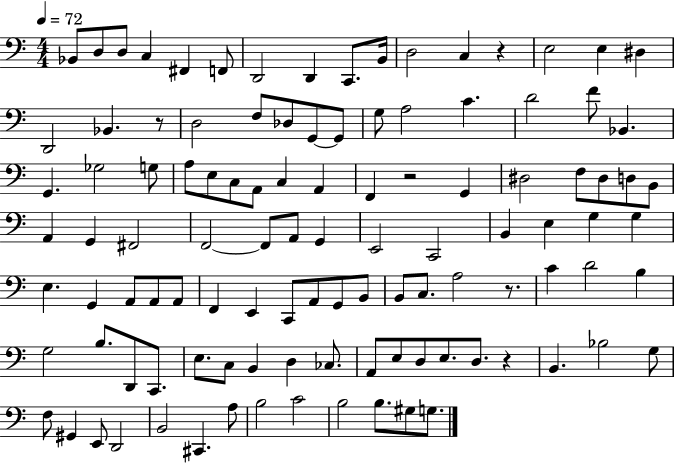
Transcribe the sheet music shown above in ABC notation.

X:1
T:
M:4/4
L:1/8
Q:1/4=72
K:C clef=bass
_B,, D, D, C,2 ^F,,2 =F,, | D,,4 D,,2 C,,3/2 B,,/2 | D,4 C,2 z2 | E,4 E,2 ^D,2 |
D,,4 _B,,3 z | D,4 F, _D, G,,- G,, | G, A,4 C3 | D4 F _B,,3 |
G,,3 _G,4 =G, | A, E, C, A,, C,2 A,,2 | F,,2 z4 G,,2 | ^D,4 F, ^D, =D, B,, |
A,,2 G,,2 ^F,,4 | F,,4- F,, A,, G,,2 | E,,4 C,,4 | B,,2 E,2 G,2 G,2 |
E,3 G,,2 A,, A,, A,, | F,,2 E,,2 C,, A,, G,, B,, | B,, C,3/2 A,4 z3/2 | C2 D4 B,2 |
G,4 B,3/2 D,, C,,3/2 | E,3/2 C, B,,2 D,2 _C,3/2 | A,, E, D, E,3/2 D,3/2 z2 | B,,3 _B,4 G, |
F, ^G,,2 E,, D,,4 | B,,4 ^C,,3 A, | B,4 C4 | B,4 B,3/2 ^G, =G,3/2 |]